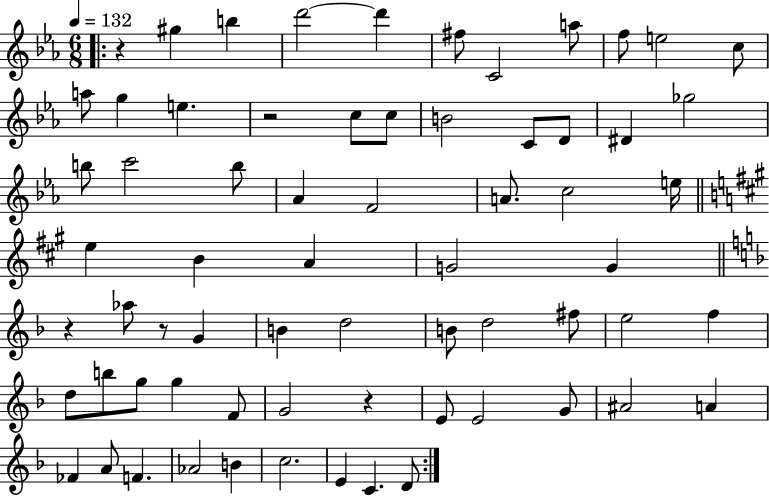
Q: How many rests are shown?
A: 5